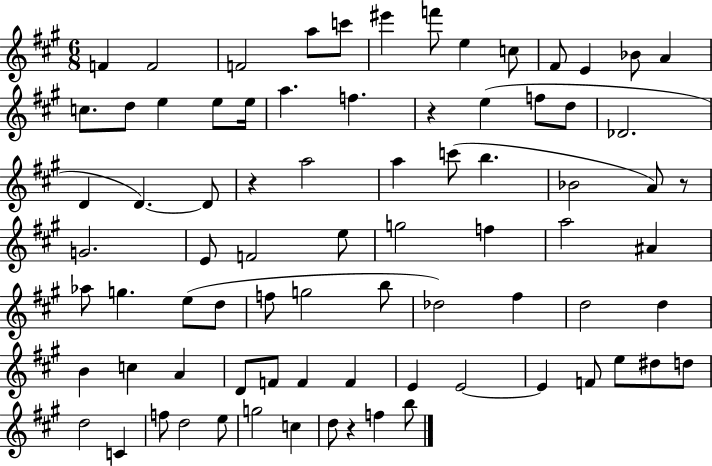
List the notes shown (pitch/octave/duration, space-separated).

F4/q F4/h F4/h A5/e C6/e E#6/q F6/e E5/q C5/e F#4/e E4/q Bb4/e A4/q C5/e. D5/e E5/q E5/e E5/s A5/q. F5/q. R/q E5/q F5/e D5/e Db4/h. D4/q D4/q. D4/e R/q A5/h A5/q C6/e B5/q. Bb4/h A4/e R/e G4/h. E4/e F4/h E5/e G5/h F5/q A5/h A#4/q Ab5/e G5/q. E5/e D5/e F5/e G5/h B5/e Db5/h F#5/q D5/h D5/q B4/q C5/q A4/q D4/e F4/e F4/q F4/q E4/q E4/h E4/q F4/e E5/e D#5/e D5/e D5/h C4/q F5/e D5/h E5/e G5/h C5/q D5/e R/q F5/q B5/e